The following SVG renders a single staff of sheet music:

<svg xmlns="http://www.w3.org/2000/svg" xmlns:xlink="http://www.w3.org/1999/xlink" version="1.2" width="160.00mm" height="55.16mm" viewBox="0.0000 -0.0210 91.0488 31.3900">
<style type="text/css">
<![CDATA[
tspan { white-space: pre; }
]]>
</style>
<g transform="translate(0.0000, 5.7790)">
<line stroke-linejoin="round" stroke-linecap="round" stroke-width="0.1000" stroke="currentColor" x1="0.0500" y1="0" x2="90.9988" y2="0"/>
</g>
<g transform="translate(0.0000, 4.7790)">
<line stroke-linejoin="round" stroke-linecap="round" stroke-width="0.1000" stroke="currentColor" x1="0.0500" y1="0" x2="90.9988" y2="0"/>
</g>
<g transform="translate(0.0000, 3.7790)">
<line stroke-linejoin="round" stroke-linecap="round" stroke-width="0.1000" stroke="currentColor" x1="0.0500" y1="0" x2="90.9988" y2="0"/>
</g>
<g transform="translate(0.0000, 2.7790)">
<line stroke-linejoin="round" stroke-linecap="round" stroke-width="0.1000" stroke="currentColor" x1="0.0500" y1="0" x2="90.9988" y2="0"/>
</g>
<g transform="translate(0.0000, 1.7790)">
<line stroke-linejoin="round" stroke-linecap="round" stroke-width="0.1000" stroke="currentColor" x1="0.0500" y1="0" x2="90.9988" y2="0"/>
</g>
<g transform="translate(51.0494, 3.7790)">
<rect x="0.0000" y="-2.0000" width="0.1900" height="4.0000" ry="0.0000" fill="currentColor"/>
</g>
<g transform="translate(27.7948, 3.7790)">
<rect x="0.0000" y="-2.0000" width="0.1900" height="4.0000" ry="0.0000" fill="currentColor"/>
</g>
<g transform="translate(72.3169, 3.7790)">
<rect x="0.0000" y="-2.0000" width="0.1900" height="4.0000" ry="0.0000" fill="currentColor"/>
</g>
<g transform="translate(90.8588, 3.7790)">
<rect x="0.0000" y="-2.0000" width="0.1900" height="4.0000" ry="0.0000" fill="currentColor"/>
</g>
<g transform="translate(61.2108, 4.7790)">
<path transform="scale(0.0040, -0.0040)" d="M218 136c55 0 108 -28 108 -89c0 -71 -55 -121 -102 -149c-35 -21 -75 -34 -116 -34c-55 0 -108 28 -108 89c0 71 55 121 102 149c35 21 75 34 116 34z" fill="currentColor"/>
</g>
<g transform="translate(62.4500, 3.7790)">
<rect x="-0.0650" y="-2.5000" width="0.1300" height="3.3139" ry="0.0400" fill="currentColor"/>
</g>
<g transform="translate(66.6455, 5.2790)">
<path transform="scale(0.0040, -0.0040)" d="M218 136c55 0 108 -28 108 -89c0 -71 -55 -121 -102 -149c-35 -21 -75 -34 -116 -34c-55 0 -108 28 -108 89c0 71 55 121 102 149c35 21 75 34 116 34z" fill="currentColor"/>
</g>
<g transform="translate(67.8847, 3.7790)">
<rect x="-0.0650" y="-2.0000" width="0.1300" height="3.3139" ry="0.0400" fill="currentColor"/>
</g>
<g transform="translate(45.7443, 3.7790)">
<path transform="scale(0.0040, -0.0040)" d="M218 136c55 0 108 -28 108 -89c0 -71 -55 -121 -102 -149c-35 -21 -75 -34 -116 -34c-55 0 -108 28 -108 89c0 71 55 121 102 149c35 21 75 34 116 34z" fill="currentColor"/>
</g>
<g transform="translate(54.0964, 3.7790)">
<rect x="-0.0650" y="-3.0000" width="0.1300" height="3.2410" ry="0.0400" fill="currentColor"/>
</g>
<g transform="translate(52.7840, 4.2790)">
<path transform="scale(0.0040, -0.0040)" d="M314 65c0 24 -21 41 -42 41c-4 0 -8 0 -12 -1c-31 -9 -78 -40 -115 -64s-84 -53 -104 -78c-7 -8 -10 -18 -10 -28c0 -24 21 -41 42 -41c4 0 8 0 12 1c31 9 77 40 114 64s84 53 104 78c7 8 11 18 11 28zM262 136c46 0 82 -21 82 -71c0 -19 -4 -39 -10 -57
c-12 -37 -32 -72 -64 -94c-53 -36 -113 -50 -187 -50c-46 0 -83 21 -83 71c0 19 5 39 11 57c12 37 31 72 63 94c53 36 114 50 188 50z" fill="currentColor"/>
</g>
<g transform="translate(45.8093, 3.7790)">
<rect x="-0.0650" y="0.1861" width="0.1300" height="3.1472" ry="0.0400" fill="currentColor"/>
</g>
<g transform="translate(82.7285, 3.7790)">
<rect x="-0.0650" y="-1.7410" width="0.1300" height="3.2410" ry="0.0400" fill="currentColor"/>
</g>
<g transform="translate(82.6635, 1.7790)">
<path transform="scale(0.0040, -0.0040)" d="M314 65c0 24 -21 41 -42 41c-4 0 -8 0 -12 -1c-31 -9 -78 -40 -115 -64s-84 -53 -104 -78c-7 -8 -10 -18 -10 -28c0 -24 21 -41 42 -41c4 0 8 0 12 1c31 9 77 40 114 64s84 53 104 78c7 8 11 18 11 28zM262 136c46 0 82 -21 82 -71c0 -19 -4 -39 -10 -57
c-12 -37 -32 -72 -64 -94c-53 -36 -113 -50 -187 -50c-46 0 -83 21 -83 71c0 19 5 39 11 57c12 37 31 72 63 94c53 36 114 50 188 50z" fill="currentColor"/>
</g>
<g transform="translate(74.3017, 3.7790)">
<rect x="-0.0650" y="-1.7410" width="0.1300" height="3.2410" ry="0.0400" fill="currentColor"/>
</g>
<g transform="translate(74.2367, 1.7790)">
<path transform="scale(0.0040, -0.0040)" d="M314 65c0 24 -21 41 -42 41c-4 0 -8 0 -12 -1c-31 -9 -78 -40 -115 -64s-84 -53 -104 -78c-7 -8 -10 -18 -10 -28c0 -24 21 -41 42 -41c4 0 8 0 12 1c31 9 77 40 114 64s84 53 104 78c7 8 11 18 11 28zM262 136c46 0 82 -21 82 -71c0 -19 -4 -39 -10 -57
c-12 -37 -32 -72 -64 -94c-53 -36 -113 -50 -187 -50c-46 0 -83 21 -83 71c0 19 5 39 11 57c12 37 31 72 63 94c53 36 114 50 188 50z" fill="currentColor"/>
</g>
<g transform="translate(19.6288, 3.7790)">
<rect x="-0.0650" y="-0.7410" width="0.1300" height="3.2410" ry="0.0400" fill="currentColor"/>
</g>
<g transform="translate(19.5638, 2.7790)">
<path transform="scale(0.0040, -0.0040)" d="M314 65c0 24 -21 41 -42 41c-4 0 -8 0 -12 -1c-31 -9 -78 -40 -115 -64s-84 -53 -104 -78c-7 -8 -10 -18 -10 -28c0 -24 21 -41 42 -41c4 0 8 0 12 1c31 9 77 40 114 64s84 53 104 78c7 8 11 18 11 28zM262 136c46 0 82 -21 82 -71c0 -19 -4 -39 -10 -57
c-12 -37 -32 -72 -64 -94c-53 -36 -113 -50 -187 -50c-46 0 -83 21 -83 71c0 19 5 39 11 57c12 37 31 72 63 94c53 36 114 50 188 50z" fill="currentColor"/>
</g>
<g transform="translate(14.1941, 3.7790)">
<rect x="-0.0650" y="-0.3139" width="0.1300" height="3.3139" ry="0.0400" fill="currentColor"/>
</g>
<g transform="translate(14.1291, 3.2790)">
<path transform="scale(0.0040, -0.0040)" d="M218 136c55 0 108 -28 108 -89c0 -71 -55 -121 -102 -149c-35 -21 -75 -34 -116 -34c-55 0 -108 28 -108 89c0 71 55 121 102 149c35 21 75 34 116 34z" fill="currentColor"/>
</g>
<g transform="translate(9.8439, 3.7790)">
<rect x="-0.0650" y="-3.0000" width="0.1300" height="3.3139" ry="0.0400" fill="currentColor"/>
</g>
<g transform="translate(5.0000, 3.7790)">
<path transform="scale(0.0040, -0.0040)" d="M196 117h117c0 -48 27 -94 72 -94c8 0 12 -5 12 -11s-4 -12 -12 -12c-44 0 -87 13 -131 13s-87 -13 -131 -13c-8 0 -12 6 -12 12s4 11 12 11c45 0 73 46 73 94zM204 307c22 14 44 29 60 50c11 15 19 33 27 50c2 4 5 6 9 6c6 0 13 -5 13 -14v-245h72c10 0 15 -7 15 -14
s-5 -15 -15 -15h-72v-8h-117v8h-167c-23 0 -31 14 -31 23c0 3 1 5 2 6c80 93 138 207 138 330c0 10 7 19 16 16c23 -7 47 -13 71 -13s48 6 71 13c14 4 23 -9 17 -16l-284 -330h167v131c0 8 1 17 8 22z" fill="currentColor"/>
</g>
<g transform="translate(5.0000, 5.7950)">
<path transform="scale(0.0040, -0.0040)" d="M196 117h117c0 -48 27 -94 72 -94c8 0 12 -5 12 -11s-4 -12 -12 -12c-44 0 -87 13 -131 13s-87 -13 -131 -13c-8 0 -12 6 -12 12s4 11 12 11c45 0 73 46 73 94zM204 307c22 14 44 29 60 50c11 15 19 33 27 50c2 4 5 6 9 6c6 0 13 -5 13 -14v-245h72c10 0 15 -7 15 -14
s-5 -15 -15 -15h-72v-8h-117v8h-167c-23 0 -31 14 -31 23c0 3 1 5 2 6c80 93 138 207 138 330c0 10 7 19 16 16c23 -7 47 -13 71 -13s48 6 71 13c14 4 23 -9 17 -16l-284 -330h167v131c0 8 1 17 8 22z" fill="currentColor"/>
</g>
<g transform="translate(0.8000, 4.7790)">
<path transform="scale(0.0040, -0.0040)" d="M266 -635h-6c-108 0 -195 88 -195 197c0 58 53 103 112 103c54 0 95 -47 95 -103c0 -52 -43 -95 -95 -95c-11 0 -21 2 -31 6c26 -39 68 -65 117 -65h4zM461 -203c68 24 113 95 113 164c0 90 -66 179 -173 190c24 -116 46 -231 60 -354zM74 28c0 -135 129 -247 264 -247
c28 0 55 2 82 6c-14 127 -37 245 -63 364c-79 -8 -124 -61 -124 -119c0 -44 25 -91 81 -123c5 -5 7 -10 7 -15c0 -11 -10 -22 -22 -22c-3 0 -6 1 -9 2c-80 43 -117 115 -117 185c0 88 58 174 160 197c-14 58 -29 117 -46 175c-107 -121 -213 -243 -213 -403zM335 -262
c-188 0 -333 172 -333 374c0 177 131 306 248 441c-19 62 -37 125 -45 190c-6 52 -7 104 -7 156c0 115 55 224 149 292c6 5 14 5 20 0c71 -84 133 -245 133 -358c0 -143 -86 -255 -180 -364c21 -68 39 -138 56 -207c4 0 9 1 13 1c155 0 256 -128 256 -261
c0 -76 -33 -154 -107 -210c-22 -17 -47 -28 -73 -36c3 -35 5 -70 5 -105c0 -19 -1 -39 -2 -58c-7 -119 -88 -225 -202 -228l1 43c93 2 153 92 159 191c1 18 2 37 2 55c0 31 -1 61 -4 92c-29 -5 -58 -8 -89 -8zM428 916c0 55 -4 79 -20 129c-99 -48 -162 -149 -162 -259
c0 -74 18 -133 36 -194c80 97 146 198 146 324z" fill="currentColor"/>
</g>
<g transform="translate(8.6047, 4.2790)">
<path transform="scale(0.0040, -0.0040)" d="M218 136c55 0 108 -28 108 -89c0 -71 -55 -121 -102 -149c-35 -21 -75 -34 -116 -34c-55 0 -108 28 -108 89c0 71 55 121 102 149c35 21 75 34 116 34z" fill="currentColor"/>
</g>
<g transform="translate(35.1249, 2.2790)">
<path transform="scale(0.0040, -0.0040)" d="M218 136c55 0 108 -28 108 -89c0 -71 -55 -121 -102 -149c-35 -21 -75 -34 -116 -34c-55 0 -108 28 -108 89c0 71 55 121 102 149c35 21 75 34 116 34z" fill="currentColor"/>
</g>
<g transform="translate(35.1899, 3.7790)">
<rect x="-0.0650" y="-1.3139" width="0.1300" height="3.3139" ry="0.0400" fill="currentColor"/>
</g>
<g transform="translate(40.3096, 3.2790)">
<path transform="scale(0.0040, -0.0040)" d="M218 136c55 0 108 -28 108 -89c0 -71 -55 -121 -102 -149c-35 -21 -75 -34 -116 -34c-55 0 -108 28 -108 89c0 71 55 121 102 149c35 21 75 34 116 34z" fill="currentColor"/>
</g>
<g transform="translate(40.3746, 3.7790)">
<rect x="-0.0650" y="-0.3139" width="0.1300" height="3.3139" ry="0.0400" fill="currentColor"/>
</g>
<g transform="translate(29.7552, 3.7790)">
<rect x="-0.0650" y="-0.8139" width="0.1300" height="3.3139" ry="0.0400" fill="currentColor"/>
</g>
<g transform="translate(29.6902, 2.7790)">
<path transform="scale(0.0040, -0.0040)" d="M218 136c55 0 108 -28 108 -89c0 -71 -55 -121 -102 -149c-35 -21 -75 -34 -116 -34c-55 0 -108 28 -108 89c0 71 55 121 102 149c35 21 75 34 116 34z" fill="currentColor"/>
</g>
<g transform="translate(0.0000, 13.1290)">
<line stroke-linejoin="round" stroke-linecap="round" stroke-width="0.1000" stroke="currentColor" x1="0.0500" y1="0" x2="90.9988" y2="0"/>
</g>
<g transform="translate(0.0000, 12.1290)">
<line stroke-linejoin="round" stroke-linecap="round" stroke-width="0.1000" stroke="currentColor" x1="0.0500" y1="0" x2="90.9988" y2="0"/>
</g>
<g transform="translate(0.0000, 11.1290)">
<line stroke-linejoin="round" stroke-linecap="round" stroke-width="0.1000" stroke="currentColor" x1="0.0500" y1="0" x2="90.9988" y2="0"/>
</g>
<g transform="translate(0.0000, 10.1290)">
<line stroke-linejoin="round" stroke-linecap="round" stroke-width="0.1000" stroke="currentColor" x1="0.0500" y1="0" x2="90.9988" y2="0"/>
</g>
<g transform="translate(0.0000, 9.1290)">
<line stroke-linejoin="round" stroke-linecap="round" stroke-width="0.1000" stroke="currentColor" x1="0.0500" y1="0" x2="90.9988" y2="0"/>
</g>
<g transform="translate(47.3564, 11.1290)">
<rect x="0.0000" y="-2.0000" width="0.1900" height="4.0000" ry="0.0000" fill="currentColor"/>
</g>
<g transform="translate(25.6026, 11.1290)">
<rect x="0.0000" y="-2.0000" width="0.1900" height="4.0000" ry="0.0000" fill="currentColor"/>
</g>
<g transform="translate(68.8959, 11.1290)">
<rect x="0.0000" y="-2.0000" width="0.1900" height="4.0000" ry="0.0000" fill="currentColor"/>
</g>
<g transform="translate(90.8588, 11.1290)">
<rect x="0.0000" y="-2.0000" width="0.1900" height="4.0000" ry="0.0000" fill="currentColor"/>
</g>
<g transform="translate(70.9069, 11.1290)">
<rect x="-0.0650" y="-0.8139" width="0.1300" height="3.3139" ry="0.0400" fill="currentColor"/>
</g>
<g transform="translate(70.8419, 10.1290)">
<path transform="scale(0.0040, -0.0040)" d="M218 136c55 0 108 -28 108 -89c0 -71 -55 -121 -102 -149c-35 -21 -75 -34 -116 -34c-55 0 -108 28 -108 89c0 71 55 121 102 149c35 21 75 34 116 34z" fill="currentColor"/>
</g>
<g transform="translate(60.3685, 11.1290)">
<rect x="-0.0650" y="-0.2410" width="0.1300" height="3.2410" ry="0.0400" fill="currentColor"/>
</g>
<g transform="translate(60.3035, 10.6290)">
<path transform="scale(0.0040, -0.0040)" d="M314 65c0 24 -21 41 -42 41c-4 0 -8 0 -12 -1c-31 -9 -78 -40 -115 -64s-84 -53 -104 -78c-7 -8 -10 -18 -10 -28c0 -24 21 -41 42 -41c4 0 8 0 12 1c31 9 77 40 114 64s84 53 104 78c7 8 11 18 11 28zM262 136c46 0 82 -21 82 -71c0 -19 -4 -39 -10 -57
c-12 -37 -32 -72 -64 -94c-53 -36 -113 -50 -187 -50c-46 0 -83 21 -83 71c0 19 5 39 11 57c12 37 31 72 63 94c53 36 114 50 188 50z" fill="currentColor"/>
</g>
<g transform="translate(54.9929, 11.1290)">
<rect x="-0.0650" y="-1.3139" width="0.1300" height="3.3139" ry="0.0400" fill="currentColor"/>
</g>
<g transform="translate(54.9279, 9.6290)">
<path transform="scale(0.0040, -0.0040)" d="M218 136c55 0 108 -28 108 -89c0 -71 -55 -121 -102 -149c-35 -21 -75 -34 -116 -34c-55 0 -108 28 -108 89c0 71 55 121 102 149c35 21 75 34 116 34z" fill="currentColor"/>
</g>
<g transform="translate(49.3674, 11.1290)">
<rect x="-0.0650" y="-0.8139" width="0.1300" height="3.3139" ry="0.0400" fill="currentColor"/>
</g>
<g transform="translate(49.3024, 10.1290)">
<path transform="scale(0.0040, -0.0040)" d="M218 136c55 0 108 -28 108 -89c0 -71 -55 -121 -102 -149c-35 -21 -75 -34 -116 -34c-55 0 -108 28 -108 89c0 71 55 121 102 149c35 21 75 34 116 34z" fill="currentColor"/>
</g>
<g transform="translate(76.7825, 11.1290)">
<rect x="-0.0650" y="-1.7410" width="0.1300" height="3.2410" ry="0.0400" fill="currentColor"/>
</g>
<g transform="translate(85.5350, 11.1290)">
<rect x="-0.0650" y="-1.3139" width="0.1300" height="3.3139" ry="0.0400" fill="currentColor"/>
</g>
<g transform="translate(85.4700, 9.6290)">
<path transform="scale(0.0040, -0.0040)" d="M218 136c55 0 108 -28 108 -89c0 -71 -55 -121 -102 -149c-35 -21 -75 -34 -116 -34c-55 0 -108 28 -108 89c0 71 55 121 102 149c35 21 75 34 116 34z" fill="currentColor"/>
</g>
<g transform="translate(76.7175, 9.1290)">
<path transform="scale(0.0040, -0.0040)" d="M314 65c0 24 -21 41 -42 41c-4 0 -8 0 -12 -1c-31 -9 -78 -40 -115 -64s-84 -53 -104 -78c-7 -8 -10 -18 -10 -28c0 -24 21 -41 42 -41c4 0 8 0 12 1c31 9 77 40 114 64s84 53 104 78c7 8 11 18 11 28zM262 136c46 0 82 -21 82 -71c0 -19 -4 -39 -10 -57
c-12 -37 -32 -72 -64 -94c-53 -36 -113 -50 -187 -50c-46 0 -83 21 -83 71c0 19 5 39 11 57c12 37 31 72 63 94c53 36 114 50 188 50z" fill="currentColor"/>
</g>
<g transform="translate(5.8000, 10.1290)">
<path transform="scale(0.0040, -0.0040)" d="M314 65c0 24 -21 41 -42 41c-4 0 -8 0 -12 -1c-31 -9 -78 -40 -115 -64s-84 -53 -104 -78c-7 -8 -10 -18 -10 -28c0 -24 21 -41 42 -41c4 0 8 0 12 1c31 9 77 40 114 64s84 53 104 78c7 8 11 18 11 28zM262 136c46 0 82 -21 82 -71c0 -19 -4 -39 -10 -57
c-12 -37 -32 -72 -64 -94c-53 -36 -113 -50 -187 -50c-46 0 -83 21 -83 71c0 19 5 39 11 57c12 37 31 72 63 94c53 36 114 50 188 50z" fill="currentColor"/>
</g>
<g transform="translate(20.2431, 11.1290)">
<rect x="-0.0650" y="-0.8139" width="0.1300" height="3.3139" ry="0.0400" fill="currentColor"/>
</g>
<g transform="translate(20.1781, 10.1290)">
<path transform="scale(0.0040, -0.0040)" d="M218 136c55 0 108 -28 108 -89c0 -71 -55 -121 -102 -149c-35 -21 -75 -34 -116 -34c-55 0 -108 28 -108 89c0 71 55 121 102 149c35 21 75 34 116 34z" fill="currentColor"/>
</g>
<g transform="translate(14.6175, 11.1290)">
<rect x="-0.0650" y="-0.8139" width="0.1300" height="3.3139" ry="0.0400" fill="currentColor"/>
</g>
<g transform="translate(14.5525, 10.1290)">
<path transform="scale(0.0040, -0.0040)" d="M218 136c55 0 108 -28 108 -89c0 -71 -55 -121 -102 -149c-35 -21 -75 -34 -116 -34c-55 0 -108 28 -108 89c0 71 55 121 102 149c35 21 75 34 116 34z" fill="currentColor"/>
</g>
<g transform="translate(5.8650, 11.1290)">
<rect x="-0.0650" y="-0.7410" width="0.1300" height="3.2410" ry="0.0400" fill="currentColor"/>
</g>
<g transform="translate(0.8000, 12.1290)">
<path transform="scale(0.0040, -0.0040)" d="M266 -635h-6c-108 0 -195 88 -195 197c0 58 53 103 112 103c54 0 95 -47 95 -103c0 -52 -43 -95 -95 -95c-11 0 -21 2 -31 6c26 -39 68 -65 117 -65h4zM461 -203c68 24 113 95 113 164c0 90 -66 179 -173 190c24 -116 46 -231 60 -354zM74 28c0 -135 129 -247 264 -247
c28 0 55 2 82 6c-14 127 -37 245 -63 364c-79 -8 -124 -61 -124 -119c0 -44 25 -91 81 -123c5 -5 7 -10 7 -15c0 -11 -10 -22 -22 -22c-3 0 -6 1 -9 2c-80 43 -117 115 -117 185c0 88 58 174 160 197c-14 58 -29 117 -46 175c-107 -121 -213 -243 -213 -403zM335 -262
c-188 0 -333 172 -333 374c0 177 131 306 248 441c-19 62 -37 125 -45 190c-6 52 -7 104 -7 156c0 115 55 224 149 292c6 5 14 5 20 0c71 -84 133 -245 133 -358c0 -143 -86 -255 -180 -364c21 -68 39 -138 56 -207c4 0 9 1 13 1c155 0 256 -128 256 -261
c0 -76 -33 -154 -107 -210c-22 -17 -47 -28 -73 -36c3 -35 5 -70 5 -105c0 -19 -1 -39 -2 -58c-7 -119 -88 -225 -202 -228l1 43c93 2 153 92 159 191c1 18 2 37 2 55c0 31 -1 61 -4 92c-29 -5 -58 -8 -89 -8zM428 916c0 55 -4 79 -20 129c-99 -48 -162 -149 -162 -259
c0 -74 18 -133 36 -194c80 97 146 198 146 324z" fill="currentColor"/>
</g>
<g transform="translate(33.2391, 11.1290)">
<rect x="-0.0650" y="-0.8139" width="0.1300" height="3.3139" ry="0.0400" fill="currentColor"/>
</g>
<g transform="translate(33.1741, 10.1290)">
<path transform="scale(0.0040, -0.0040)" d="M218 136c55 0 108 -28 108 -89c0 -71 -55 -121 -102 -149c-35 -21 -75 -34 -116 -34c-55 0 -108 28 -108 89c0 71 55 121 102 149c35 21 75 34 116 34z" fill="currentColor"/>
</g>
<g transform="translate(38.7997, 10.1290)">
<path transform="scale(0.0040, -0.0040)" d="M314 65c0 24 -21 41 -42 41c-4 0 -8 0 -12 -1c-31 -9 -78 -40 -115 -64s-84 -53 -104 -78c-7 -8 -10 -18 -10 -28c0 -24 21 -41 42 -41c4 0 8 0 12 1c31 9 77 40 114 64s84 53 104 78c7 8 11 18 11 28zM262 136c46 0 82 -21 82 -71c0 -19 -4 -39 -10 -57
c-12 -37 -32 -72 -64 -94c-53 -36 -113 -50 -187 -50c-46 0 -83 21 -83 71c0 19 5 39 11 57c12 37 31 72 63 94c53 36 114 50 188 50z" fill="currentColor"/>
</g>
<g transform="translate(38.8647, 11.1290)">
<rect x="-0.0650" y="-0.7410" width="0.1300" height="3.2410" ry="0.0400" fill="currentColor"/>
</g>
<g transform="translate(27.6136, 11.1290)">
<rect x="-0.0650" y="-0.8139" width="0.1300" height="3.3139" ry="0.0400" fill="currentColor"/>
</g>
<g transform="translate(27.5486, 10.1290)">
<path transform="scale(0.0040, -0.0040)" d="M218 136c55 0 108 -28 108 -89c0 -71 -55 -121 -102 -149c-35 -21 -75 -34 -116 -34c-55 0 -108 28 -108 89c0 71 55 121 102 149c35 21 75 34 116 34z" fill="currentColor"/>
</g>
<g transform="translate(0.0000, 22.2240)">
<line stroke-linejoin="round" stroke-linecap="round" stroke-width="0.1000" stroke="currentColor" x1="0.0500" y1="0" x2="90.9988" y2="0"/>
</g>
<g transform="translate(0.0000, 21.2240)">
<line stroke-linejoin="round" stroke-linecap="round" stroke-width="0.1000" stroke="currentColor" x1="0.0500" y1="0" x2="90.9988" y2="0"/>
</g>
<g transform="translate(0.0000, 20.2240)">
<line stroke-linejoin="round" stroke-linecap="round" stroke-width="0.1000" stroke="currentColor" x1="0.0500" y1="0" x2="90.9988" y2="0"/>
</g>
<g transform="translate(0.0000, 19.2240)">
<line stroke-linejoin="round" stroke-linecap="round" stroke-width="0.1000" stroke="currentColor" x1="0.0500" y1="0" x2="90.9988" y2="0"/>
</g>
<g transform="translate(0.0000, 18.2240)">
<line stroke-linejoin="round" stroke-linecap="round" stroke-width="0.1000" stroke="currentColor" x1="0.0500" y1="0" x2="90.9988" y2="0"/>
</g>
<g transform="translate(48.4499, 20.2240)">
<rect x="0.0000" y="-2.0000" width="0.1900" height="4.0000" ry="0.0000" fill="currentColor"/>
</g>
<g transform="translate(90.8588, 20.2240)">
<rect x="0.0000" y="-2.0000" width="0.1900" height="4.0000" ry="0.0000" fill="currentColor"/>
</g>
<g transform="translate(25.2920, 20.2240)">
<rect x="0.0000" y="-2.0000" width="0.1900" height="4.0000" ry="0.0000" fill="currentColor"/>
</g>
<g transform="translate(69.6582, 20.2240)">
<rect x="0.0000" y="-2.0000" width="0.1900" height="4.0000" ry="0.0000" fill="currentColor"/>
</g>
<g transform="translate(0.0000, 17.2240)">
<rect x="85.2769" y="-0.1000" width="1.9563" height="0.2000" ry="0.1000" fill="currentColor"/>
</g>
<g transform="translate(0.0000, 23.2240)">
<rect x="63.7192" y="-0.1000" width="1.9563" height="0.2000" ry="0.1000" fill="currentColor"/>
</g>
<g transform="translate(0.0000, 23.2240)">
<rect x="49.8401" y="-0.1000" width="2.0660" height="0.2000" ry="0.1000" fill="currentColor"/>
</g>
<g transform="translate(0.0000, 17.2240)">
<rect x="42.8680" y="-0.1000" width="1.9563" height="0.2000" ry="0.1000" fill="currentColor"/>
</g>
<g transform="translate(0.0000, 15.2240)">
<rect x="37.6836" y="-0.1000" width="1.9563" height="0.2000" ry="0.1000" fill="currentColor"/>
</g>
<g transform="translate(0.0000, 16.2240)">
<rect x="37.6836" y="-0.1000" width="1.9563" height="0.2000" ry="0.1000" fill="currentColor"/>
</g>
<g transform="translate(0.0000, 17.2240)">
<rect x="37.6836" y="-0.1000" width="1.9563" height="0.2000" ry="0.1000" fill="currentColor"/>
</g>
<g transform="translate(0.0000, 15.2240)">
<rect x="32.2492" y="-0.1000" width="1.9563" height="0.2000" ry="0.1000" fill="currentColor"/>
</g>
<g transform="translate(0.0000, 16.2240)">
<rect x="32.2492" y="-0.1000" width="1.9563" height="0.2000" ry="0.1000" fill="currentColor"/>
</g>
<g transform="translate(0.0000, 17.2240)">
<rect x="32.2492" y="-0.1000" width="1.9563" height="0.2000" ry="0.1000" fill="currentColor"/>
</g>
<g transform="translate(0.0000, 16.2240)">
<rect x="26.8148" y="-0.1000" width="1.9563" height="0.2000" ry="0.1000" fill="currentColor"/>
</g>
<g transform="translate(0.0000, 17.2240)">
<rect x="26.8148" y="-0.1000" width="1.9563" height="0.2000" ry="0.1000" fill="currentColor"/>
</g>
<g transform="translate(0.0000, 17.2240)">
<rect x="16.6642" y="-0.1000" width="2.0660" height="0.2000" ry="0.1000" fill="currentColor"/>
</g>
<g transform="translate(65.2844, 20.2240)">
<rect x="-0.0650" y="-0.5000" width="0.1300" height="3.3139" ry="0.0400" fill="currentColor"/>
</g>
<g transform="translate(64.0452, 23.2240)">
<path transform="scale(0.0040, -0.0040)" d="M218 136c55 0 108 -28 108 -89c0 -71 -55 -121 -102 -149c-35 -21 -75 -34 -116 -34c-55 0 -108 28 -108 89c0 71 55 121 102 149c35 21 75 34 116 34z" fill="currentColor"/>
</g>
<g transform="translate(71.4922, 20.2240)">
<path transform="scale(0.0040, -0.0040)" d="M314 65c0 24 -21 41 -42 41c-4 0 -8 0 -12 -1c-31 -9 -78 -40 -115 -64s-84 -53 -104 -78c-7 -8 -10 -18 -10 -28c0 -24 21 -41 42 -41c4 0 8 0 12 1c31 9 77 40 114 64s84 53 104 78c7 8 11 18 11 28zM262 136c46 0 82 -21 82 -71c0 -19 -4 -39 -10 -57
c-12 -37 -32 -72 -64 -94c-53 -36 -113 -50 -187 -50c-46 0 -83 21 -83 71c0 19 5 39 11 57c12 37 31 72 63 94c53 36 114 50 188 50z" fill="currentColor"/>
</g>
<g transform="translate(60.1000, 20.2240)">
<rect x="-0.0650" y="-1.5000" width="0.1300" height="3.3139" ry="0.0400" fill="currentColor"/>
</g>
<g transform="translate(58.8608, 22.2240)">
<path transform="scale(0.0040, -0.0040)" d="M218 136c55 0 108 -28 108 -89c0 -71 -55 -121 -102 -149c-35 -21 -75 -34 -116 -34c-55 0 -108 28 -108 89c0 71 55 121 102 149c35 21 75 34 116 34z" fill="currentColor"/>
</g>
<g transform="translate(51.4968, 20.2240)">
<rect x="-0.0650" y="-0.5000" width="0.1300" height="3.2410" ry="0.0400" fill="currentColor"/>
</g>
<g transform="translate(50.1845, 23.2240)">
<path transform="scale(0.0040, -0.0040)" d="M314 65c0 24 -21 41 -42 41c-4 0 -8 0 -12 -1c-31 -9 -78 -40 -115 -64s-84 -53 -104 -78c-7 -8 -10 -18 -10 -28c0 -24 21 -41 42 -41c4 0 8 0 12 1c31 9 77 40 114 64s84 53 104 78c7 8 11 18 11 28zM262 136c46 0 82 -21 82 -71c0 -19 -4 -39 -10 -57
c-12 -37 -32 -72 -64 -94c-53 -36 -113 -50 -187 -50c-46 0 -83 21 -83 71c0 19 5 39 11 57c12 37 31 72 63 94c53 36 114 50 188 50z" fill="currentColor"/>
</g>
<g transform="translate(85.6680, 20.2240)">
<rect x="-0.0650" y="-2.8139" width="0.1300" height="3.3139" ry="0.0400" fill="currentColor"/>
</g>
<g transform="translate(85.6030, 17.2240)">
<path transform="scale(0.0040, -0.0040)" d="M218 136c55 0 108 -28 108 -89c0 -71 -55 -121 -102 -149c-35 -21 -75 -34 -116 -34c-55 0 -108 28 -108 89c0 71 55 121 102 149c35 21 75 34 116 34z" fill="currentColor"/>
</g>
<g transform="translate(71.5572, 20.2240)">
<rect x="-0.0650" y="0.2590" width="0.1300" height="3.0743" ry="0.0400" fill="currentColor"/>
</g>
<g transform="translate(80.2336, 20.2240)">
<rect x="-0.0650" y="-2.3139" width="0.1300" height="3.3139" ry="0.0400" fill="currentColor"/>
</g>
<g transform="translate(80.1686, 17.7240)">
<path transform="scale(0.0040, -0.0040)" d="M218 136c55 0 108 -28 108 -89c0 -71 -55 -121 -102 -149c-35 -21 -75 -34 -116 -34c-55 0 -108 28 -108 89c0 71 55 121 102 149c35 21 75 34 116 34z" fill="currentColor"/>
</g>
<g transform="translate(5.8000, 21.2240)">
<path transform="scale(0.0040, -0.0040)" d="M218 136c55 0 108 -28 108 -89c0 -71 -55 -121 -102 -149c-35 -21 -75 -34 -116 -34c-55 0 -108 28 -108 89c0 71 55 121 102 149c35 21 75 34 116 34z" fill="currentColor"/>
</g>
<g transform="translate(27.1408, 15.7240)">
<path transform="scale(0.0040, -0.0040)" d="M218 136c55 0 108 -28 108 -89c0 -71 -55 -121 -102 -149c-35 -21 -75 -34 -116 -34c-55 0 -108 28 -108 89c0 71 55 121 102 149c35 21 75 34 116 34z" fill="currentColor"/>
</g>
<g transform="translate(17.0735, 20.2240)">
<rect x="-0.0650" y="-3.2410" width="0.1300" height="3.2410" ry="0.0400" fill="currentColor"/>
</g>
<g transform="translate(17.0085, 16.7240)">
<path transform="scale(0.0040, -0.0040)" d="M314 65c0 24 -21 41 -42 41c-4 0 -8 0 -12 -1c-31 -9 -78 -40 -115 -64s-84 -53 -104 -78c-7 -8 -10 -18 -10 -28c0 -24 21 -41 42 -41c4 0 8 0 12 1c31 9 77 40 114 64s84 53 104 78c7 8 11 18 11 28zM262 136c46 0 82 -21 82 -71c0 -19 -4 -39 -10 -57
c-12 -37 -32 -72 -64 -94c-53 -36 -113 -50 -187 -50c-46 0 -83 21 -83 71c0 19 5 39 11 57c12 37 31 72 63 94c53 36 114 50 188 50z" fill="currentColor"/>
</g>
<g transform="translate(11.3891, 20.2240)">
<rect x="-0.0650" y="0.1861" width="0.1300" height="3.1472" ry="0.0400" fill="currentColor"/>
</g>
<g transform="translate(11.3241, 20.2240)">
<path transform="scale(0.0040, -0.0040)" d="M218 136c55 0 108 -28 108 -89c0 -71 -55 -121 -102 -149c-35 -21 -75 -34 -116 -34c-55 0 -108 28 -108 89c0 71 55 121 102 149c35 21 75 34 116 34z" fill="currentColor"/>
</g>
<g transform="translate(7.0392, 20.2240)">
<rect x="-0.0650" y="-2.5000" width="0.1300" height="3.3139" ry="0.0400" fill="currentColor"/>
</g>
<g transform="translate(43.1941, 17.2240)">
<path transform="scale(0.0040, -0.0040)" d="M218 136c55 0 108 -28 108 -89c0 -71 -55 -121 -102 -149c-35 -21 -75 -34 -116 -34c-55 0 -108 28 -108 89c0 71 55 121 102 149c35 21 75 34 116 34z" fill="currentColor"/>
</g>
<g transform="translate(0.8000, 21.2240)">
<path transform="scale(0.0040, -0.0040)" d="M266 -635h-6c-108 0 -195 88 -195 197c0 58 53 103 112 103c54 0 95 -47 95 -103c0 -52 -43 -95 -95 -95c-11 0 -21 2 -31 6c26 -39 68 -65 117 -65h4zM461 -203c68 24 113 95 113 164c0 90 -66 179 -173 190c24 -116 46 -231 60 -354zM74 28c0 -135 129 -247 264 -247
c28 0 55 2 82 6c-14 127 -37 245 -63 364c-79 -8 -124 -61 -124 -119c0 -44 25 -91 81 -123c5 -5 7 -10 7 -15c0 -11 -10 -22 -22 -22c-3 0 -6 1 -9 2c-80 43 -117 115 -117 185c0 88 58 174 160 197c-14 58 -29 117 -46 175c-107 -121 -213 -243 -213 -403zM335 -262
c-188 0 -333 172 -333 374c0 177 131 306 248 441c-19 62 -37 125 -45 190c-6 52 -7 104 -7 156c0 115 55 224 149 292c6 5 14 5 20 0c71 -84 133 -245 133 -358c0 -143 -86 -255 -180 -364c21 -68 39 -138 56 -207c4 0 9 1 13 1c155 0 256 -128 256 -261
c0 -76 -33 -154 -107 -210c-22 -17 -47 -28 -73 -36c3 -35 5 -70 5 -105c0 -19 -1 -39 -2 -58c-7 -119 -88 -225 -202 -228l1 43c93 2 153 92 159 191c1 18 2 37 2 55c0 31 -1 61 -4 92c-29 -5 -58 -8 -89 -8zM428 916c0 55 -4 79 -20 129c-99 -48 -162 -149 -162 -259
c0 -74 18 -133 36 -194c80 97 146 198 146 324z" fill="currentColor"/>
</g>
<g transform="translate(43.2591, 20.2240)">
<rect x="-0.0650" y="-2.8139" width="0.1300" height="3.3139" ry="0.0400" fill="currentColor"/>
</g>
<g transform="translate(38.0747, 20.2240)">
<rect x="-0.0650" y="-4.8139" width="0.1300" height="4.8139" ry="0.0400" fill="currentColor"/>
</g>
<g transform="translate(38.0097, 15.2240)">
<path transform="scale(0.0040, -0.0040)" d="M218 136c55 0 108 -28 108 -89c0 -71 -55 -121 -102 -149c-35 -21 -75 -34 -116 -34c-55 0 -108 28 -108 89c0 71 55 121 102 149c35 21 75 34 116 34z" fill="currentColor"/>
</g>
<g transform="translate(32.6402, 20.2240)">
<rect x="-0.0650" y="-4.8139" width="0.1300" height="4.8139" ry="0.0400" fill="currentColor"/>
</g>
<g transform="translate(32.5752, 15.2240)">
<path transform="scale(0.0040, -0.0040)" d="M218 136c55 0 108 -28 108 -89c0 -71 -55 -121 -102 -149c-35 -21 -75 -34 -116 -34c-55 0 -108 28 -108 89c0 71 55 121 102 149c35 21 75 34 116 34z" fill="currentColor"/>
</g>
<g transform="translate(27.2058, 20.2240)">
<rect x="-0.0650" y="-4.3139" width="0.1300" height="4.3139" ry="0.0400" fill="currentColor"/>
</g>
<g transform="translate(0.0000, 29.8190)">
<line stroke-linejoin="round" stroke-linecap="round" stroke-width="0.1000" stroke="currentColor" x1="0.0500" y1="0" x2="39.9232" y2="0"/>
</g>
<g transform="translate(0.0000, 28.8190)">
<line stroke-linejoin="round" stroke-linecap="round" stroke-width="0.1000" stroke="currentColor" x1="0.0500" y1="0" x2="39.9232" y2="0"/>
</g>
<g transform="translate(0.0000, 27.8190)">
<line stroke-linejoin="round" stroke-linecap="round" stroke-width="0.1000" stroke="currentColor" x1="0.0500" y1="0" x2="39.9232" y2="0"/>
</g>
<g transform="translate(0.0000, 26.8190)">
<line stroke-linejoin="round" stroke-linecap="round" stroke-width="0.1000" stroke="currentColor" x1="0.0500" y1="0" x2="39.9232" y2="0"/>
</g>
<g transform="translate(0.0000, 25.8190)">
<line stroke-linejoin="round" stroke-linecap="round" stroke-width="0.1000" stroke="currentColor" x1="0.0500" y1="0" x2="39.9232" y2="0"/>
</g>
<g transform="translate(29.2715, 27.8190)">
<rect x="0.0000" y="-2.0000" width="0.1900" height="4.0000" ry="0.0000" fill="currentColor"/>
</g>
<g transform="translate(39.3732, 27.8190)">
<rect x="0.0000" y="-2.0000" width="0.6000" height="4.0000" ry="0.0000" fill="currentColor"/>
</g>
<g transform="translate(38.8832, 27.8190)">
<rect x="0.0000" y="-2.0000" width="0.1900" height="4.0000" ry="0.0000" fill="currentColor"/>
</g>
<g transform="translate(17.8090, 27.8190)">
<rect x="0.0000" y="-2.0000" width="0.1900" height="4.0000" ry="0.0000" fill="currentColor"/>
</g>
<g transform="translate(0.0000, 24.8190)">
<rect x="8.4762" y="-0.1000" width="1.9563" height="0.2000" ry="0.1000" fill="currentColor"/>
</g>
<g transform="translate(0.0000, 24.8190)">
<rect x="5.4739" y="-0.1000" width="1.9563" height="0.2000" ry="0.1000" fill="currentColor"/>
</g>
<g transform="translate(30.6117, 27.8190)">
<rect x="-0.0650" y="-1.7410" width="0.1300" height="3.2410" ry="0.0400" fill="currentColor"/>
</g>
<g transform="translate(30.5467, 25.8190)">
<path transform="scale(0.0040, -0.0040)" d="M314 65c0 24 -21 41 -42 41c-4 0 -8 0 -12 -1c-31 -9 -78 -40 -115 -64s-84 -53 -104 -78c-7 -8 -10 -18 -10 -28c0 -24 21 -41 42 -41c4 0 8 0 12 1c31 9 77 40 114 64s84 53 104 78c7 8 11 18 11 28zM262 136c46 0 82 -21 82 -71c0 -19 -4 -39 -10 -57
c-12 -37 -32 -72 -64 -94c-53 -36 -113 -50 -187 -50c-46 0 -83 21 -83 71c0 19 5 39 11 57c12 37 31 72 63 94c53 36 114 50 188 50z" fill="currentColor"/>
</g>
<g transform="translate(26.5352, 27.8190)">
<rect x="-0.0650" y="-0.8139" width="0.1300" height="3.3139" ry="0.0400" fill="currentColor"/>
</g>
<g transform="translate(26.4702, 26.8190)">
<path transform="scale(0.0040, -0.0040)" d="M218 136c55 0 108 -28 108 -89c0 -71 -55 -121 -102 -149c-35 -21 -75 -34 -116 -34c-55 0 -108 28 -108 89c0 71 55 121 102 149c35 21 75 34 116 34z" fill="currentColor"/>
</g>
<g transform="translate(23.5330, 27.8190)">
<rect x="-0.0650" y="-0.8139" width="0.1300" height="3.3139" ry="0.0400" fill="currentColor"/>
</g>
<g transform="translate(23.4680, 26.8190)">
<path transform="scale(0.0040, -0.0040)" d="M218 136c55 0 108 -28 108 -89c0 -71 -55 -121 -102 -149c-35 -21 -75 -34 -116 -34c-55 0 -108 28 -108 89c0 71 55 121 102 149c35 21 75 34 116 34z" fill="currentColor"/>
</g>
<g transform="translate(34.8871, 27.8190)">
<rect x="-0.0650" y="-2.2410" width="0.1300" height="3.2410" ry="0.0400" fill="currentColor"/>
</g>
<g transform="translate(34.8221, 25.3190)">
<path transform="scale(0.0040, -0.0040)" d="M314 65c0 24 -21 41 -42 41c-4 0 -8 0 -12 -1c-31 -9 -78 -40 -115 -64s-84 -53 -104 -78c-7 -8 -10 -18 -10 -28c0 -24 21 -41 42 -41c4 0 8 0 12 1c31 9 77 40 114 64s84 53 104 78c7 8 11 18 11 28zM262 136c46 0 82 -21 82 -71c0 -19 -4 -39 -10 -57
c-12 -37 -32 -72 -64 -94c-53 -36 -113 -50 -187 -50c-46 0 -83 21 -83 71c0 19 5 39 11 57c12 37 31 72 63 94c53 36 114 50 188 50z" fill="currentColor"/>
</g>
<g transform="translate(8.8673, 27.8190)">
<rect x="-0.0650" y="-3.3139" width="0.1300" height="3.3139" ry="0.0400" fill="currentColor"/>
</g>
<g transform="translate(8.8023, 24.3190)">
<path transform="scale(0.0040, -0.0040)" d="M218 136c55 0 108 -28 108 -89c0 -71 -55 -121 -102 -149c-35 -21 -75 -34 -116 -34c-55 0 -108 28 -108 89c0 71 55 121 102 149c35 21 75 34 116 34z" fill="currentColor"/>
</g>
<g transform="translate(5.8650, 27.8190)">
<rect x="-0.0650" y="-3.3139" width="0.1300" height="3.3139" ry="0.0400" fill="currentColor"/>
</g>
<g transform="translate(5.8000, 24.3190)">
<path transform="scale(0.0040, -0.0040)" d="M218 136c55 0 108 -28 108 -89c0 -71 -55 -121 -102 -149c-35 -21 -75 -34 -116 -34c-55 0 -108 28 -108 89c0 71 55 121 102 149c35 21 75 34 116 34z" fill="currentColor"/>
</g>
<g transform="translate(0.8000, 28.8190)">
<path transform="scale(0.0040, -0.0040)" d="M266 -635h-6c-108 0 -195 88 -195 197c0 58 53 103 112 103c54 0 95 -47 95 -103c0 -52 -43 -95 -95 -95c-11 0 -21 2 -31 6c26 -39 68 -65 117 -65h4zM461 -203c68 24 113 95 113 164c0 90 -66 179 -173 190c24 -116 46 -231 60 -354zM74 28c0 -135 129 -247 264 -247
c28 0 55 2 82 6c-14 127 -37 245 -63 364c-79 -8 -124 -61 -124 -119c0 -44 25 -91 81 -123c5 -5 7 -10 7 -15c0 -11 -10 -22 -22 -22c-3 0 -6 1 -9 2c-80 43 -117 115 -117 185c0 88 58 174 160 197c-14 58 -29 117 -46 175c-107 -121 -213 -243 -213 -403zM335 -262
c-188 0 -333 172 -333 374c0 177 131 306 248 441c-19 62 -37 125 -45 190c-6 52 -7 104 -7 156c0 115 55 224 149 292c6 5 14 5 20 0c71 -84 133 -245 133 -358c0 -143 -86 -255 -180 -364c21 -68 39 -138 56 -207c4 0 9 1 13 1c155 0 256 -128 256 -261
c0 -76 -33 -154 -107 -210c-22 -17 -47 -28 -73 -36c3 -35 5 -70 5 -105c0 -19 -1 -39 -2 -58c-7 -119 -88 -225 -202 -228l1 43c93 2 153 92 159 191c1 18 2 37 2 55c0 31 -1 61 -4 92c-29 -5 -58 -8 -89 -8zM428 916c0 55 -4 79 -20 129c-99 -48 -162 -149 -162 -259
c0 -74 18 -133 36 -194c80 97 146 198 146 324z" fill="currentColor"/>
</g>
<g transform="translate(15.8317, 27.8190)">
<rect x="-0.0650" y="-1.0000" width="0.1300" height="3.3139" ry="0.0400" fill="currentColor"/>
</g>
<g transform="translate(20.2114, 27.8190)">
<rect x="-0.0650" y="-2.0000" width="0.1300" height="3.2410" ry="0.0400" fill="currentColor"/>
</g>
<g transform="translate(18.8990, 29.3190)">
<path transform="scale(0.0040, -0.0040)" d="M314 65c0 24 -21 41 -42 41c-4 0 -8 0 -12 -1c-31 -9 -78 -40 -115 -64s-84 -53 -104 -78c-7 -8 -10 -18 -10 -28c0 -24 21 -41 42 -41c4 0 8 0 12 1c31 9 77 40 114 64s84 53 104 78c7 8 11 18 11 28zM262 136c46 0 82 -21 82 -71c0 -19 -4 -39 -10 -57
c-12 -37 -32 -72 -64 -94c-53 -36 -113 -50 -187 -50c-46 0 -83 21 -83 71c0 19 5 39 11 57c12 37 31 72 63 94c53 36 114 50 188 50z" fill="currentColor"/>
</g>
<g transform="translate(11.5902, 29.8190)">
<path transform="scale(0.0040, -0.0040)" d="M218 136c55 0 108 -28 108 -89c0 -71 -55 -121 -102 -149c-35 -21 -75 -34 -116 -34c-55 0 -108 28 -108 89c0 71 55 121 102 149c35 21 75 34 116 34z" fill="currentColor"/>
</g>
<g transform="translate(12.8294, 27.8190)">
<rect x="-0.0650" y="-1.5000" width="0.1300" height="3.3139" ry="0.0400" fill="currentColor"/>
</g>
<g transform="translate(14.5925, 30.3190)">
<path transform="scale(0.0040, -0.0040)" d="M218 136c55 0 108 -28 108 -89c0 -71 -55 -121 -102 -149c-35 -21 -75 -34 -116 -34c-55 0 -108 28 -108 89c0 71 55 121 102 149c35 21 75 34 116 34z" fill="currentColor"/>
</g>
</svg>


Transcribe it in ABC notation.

X:1
T:
M:4/4
L:1/8
K:C
A2 c2 d4 | d2 e2 c2 B2 | A4 G2 F2 | f4 f4 |
d4 d2 d2 | d2 d2 d4 | d2 e2 c4 | d2 f4 e2 |
G2 B2 b4 | d'2 e'2 e'2 a2 | C4 E2 C2 | B4 g2 a2 |
b2 b2 E2 D2 | F4 d2 d2 | f4 g4 |]